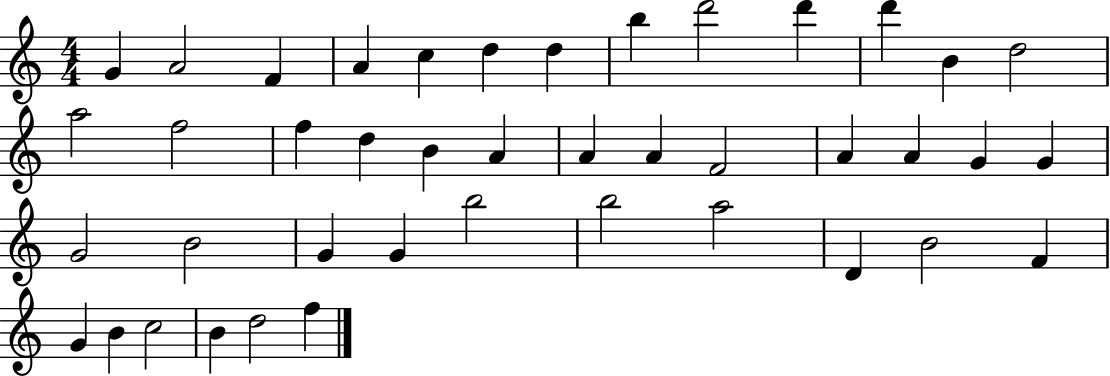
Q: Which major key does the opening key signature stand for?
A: C major